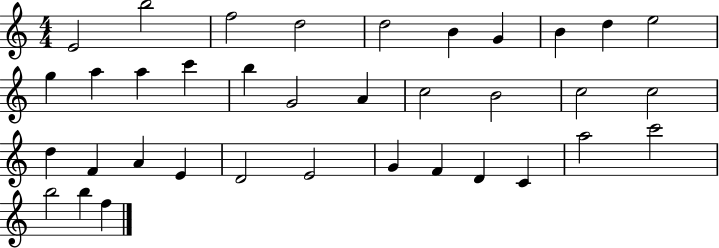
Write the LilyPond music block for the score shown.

{
  \clef treble
  \numericTimeSignature
  \time 4/4
  \key c \major
  e'2 b''2 | f''2 d''2 | d''2 b'4 g'4 | b'4 d''4 e''2 | \break g''4 a''4 a''4 c'''4 | b''4 g'2 a'4 | c''2 b'2 | c''2 c''2 | \break d''4 f'4 a'4 e'4 | d'2 e'2 | g'4 f'4 d'4 c'4 | a''2 c'''2 | \break b''2 b''4 f''4 | \bar "|."
}